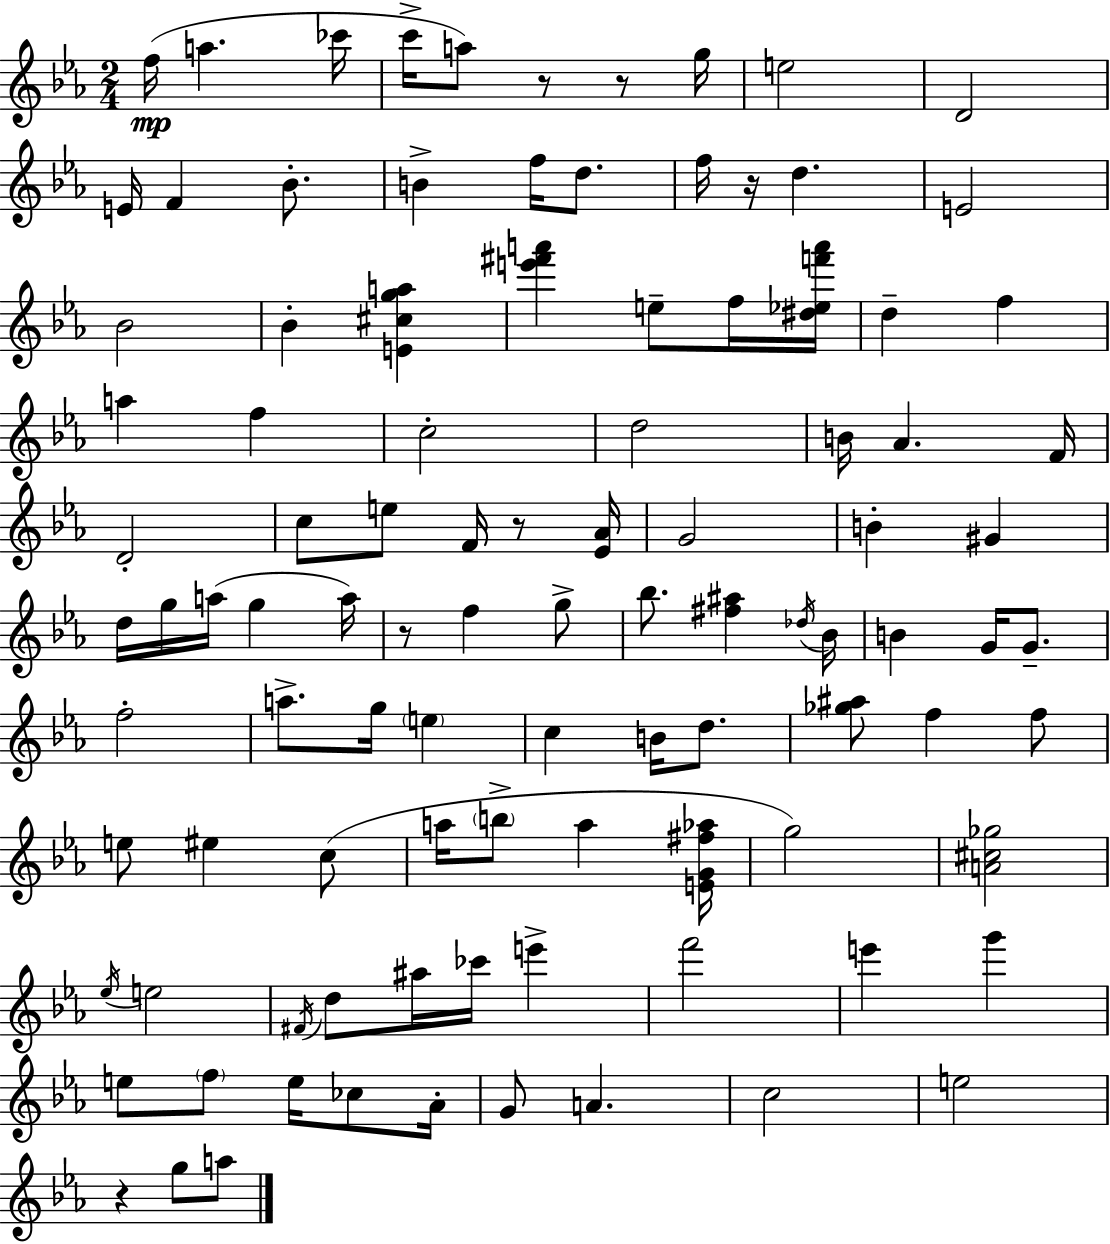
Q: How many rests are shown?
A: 6